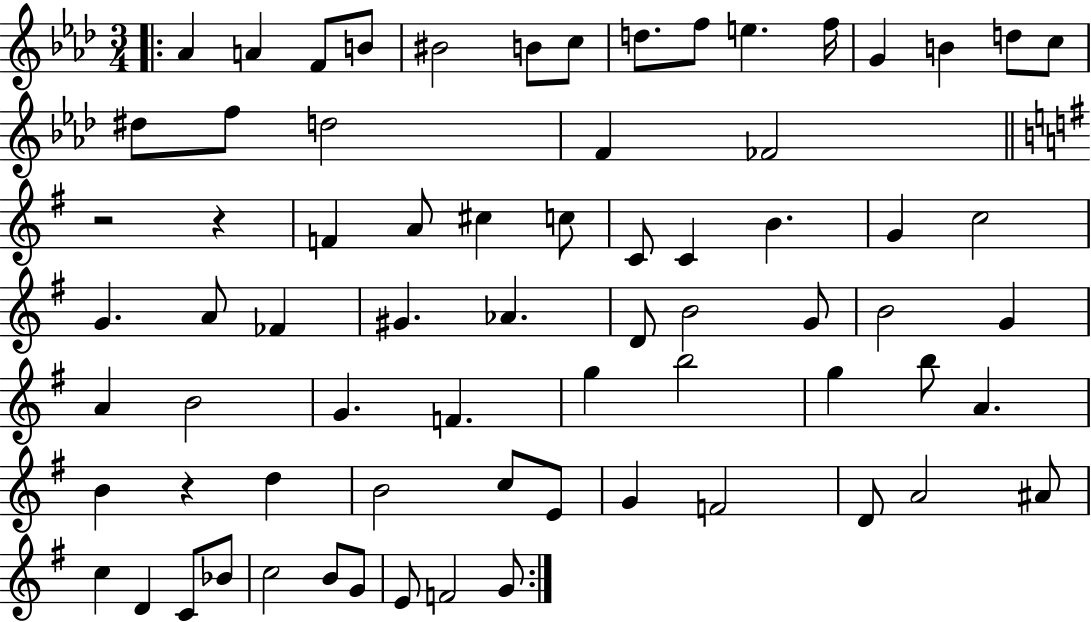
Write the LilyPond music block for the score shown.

{
  \clef treble
  \numericTimeSignature
  \time 3/4
  \key aes \major
  \repeat volta 2 { \bar ".|:" aes'4 a'4 f'8 b'8 | bis'2 b'8 c''8 | d''8. f''8 e''4. f''16 | g'4 b'4 d''8 c''8 | \break dis''8 f''8 d''2 | f'4 fes'2 | \bar "||" \break \key g \major r2 r4 | f'4 a'8 cis''4 c''8 | c'8 c'4 b'4. | g'4 c''2 | \break g'4. a'8 fes'4 | gis'4. aes'4. | d'8 b'2 g'8 | b'2 g'4 | \break a'4 b'2 | g'4. f'4. | g''4 b''2 | g''4 b''8 a'4. | \break b'4 r4 d''4 | b'2 c''8 e'8 | g'4 f'2 | d'8 a'2 ais'8 | \break c''4 d'4 c'8 bes'8 | c''2 b'8 g'8 | e'8 f'2 g'8 | }
}